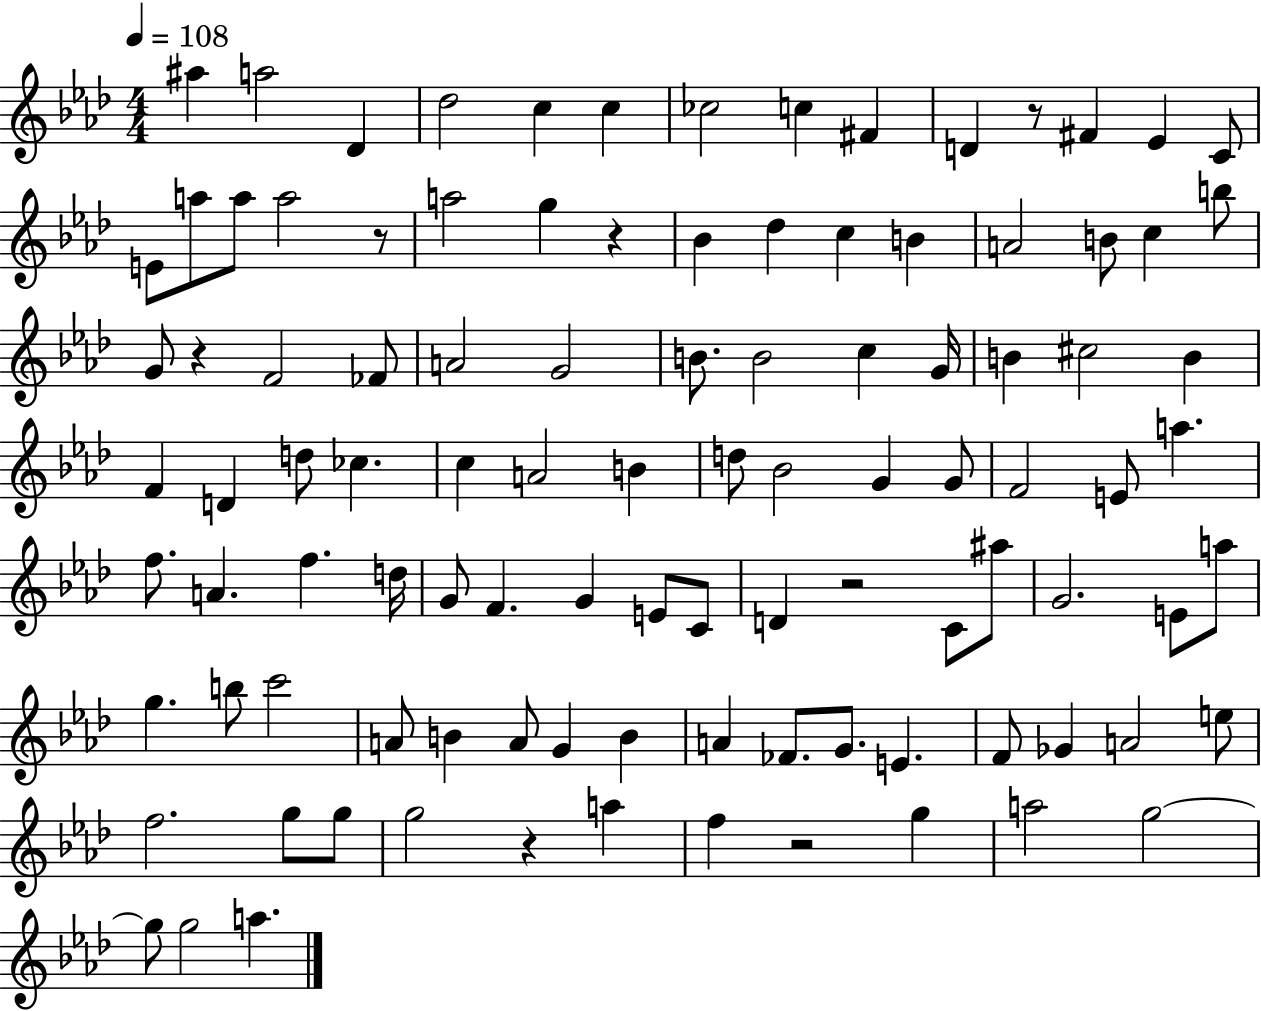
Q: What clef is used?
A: treble